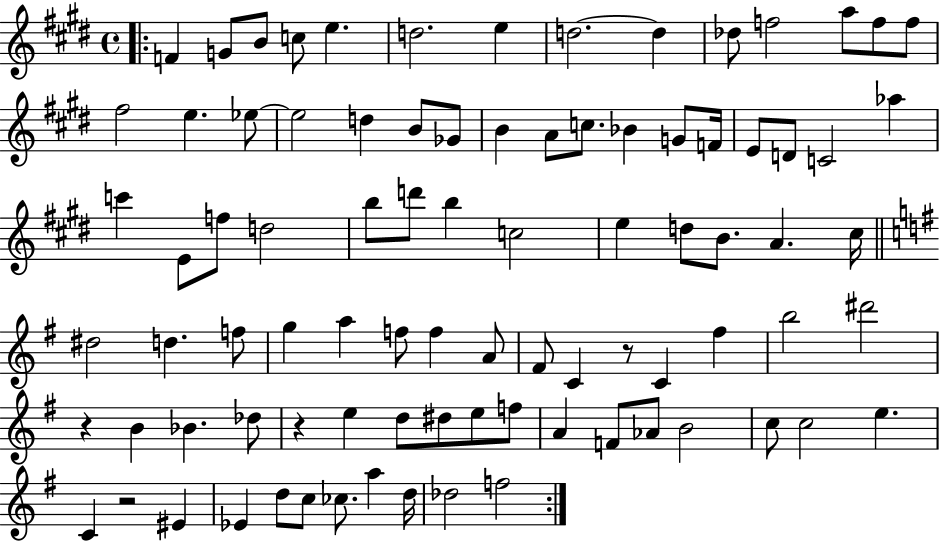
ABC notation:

X:1
T:
M:C
L:1/8
K:E
|: =F2 =G B =c e3 | =d6 e2 | =d6- =d2 | _d =f4 a =f =f |
f4 e3 _e- | _e4 =d2 B _G | B2 A =c3/2 _B2 =G =F/2 | E =D =C4 _a2 |
=c'2 E =f =d4 | b =d' b2 =c4 | e2 =d B3/2 A3 c/2 ||
K:Em
^d4 =d3 =f | g2 a2 =f =f2 A | F C2 z C2 f2 | b4 ^d'4 |
z2 B2 _B3 _d | z2 e2 d ^d e =f | A2 =F _A B4 | c c4 e3 |
C2 z4 ^E2 | _E2 d c _c3/2 a2 d/2 | _d4 =f4 :|